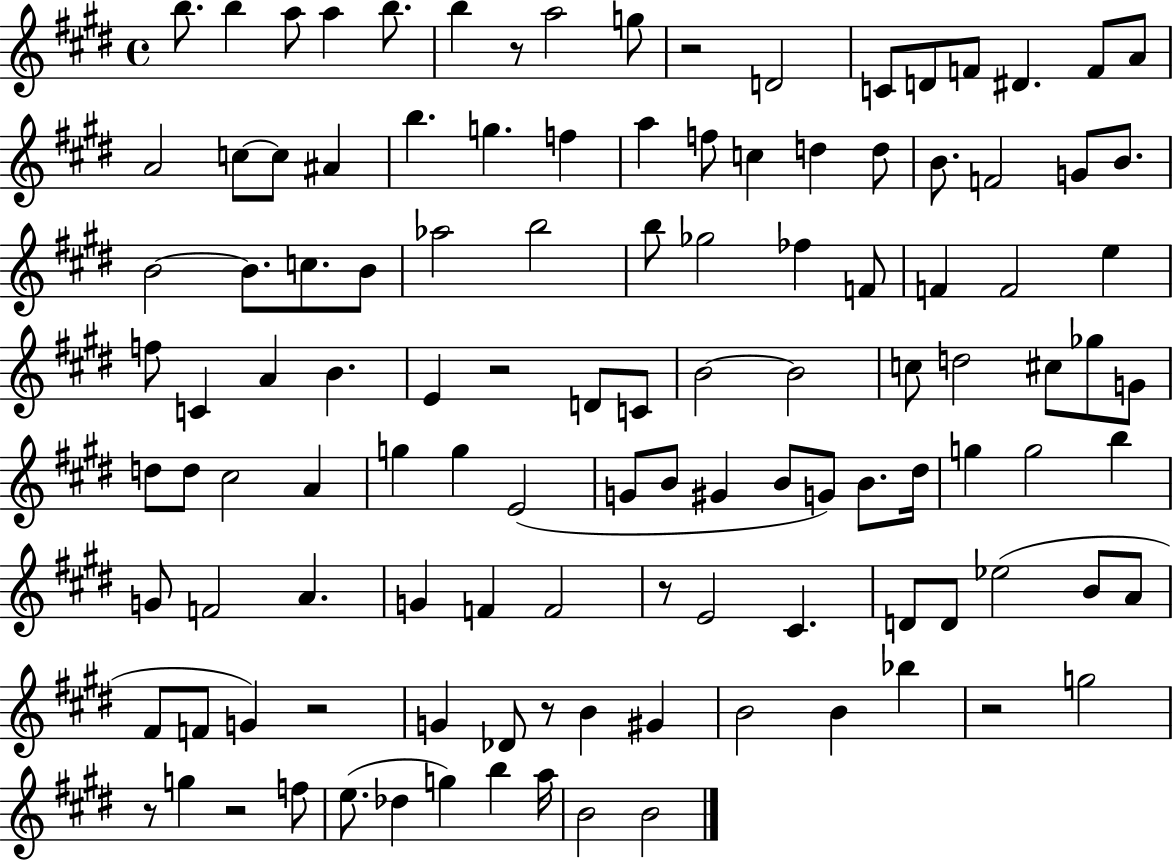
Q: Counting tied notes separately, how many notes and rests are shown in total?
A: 117